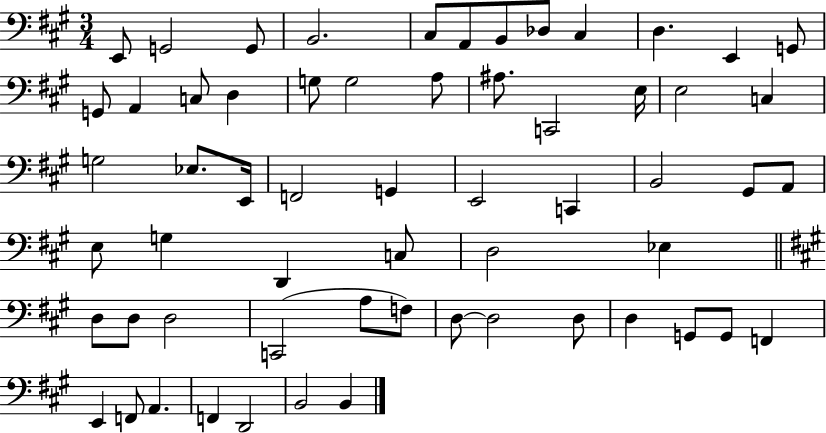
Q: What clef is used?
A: bass